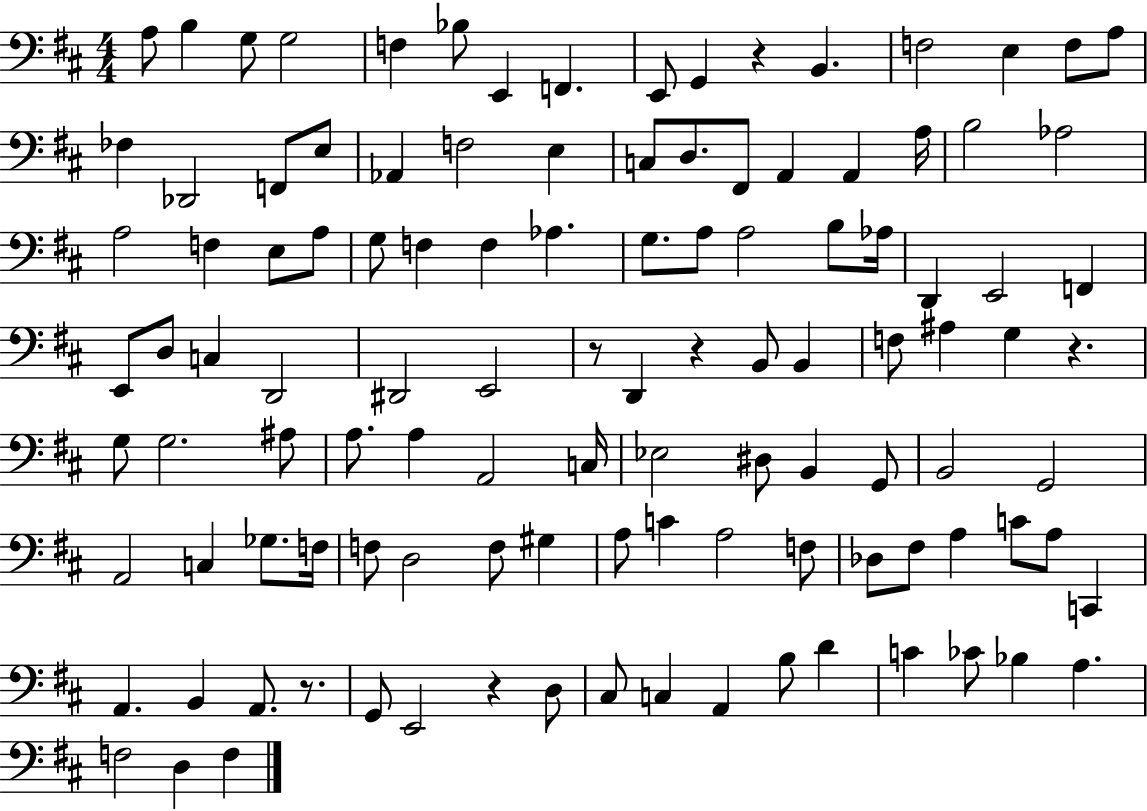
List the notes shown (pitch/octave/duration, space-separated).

A3/e B3/q G3/e G3/h F3/q Bb3/e E2/q F2/q. E2/e G2/q R/q B2/q. F3/h E3/q F3/e A3/e Fb3/q Db2/h F2/e E3/e Ab2/q F3/h E3/q C3/e D3/e. F#2/e A2/q A2/q A3/s B3/h Ab3/h A3/h F3/q E3/e A3/e G3/e F3/q F3/q Ab3/q. G3/e. A3/e A3/h B3/e Ab3/s D2/q E2/h F2/q E2/e D3/e C3/q D2/h D#2/h E2/h R/e D2/q R/q B2/e B2/q F3/e A#3/q G3/q R/q. G3/e G3/h. A#3/e A3/e. A3/q A2/h C3/s Eb3/h D#3/e B2/q G2/e B2/h G2/h A2/h C3/q Gb3/e. F3/s F3/e D3/h F3/e G#3/q A3/e C4/q A3/h F3/e Db3/e F#3/e A3/q C4/e A3/e C2/q A2/q. B2/q A2/e. R/e. G2/e E2/h R/q D3/e C#3/e C3/q A2/q B3/e D4/q C4/q Cb4/e Bb3/q A3/q. F3/h D3/q F3/q